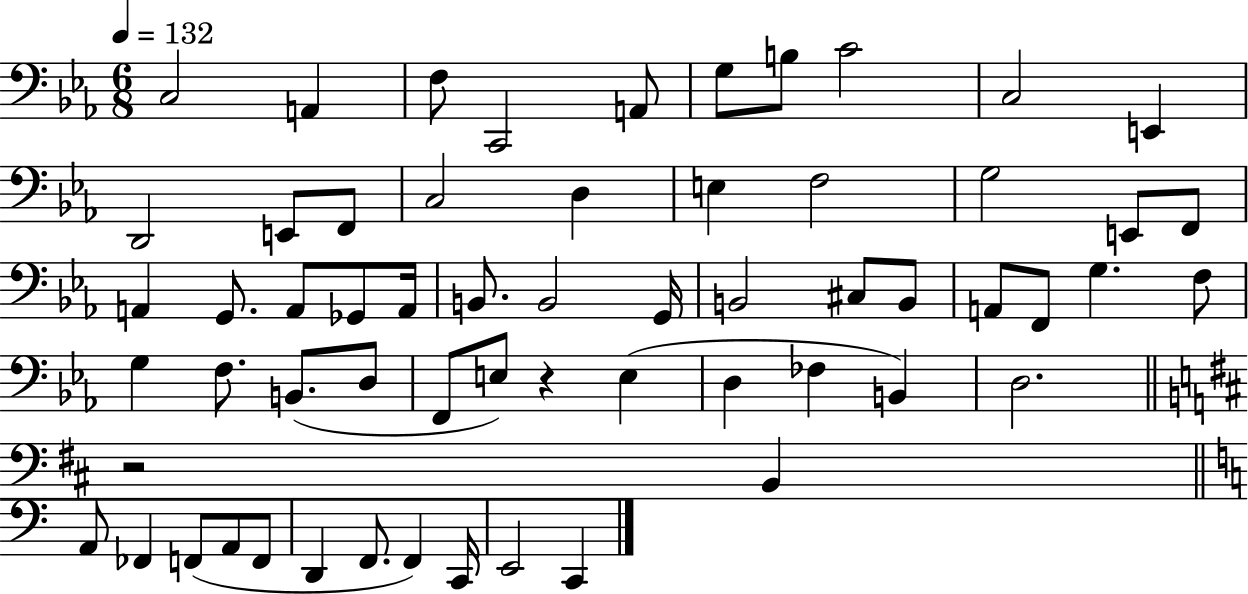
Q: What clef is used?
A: bass